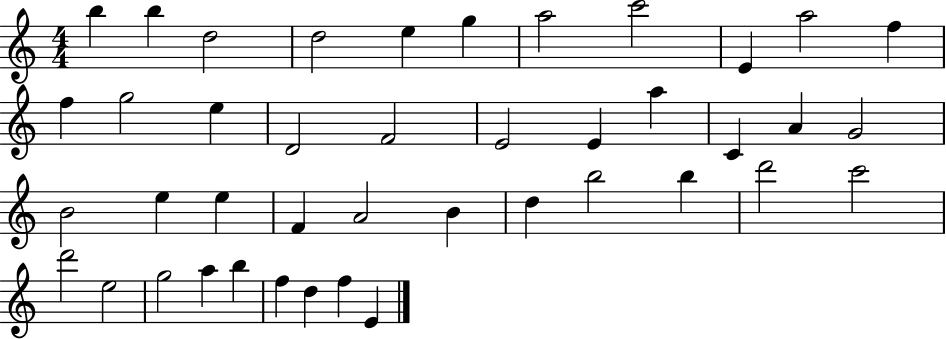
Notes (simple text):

B5/q B5/q D5/h D5/h E5/q G5/q A5/h C6/h E4/q A5/h F5/q F5/q G5/h E5/q D4/h F4/h E4/h E4/q A5/q C4/q A4/q G4/h B4/h E5/q E5/q F4/q A4/h B4/q D5/q B5/h B5/q D6/h C6/h D6/h E5/h G5/h A5/q B5/q F5/q D5/q F5/q E4/q